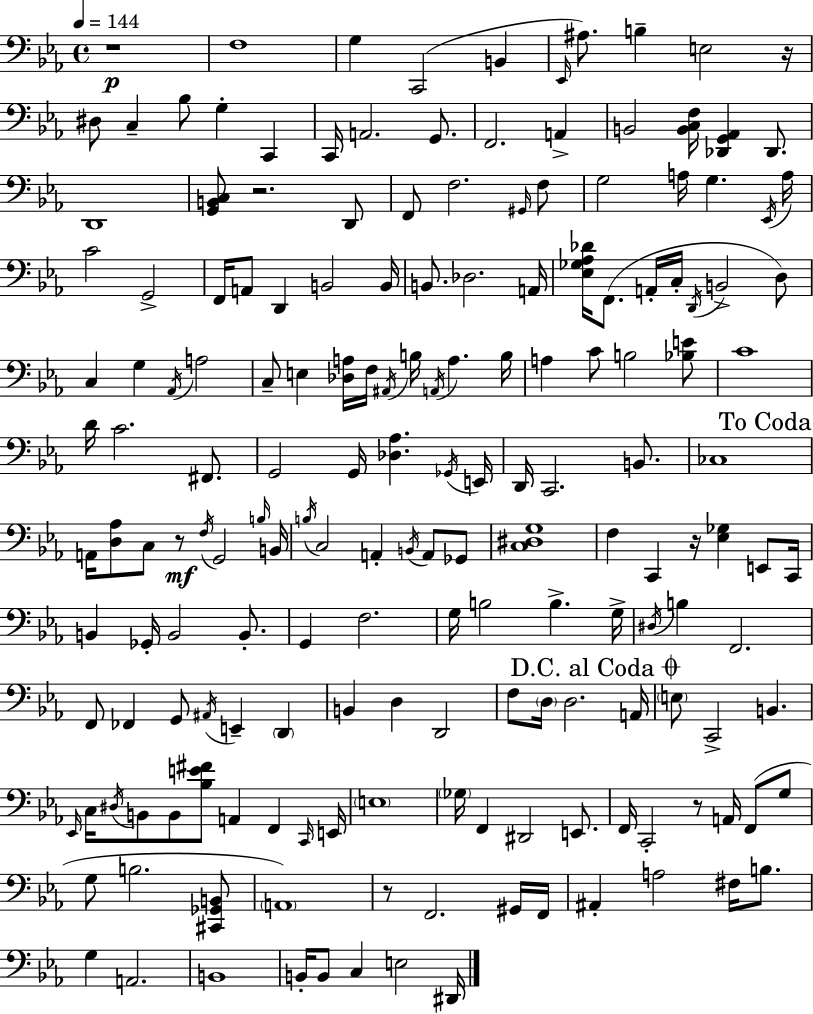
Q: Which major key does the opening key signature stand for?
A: Eb major